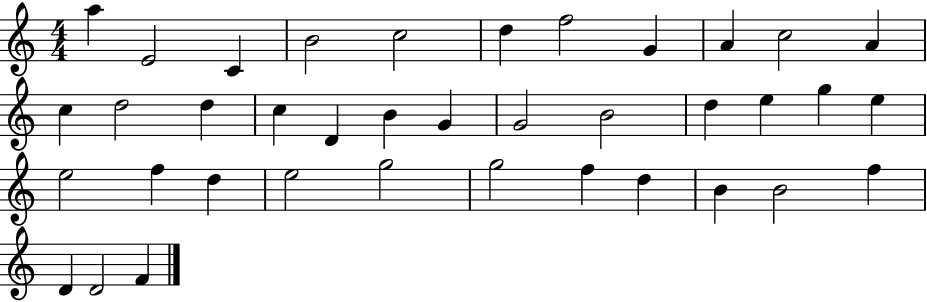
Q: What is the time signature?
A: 4/4